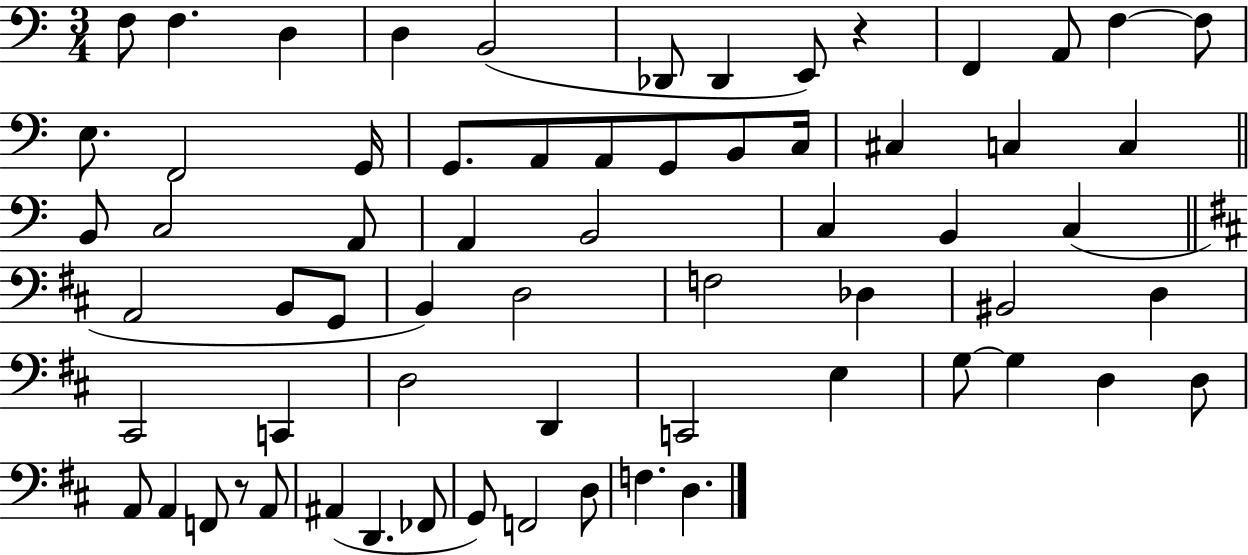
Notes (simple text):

F3/e F3/q. D3/q D3/q B2/h Db2/e Db2/q E2/e R/q F2/q A2/e F3/q F3/e E3/e. F2/h G2/s G2/e. A2/e A2/e G2/e B2/e C3/s C#3/q C3/q C3/q B2/e C3/h A2/e A2/q B2/h C3/q B2/q C3/q A2/h B2/e G2/e B2/q D3/h F3/h Db3/q B#2/h D3/q C#2/h C2/q D3/h D2/q C2/h E3/q G3/e G3/q D3/q D3/e A2/e A2/q F2/e R/e A2/e A#2/q D2/q. Fb2/e G2/e F2/h D3/e F3/q. D3/q.